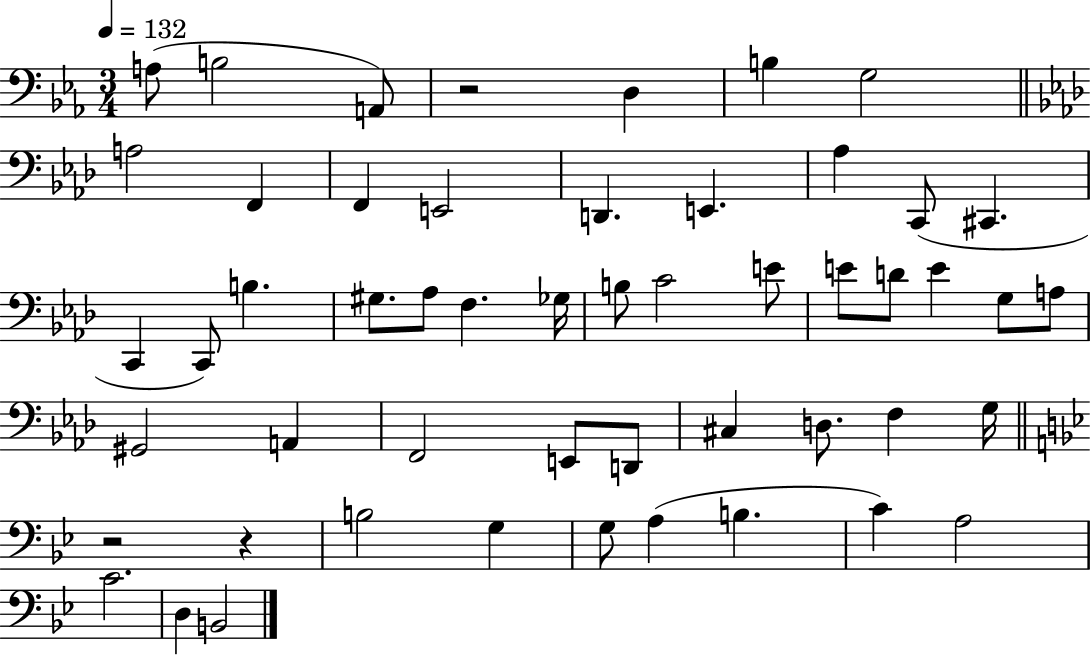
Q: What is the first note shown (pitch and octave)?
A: A3